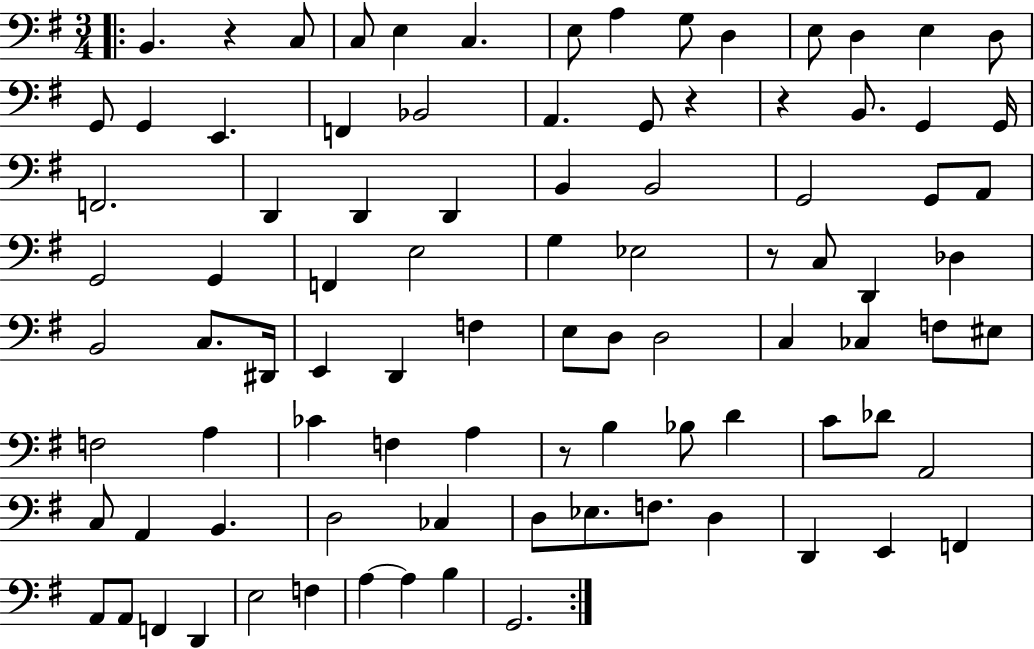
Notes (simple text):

B2/q. R/q C3/e C3/e E3/q C3/q. E3/e A3/q G3/e D3/q E3/e D3/q E3/q D3/e G2/e G2/q E2/q. F2/q Bb2/h A2/q. G2/e R/q R/q B2/e. G2/q G2/s F2/h. D2/q D2/q D2/q B2/q B2/h G2/h G2/e A2/e G2/h G2/q F2/q E3/h G3/q Eb3/h R/e C3/e D2/q Db3/q B2/h C3/e. D#2/s E2/q D2/q F3/q E3/e D3/e D3/h C3/q Cb3/q F3/e E#3/e F3/h A3/q Cb4/q F3/q A3/q R/e B3/q Bb3/e D4/q C4/e Db4/e A2/h C3/e A2/q B2/q. D3/h Cb3/q D3/e Eb3/e. F3/e. D3/q D2/q E2/q F2/q A2/e A2/e F2/q D2/q E3/h F3/q A3/q A3/q B3/q G2/h.